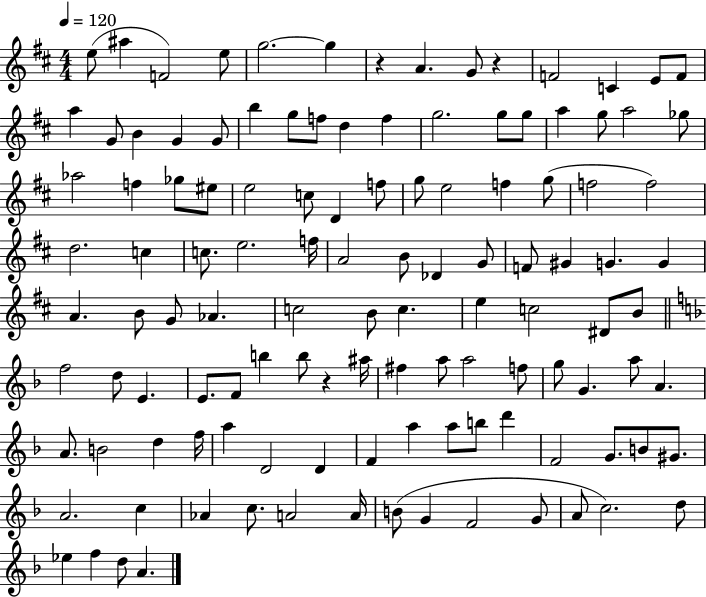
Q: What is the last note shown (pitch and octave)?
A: A4